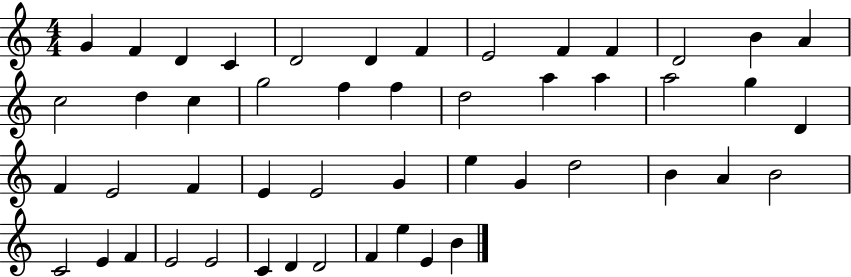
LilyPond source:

{
  \clef treble
  \numericTimeSignature
  \time 4/4
  \key c \major
  g'4 f'4 d'4 c'4 | d'2 d'4 f'4 | e'2 f'4 f'4 | d'2 b'4 a'4 | \break c''2 d''4 c''4 | g''2 f''4 f''4 | d''2 a''4 a''4 | a''2 g''4 d'4 | \break f'4 e'2 f'4 | e'4 e'2 g'4 | e''4 g'4 d''2 | b'4 a'4 b'2 | \break c'2 e'4 f'4 | e'2 e'2 | c'4 d'4 d'2 | f'4 e''4 e'4 b'4 | \break \bar "|."
}